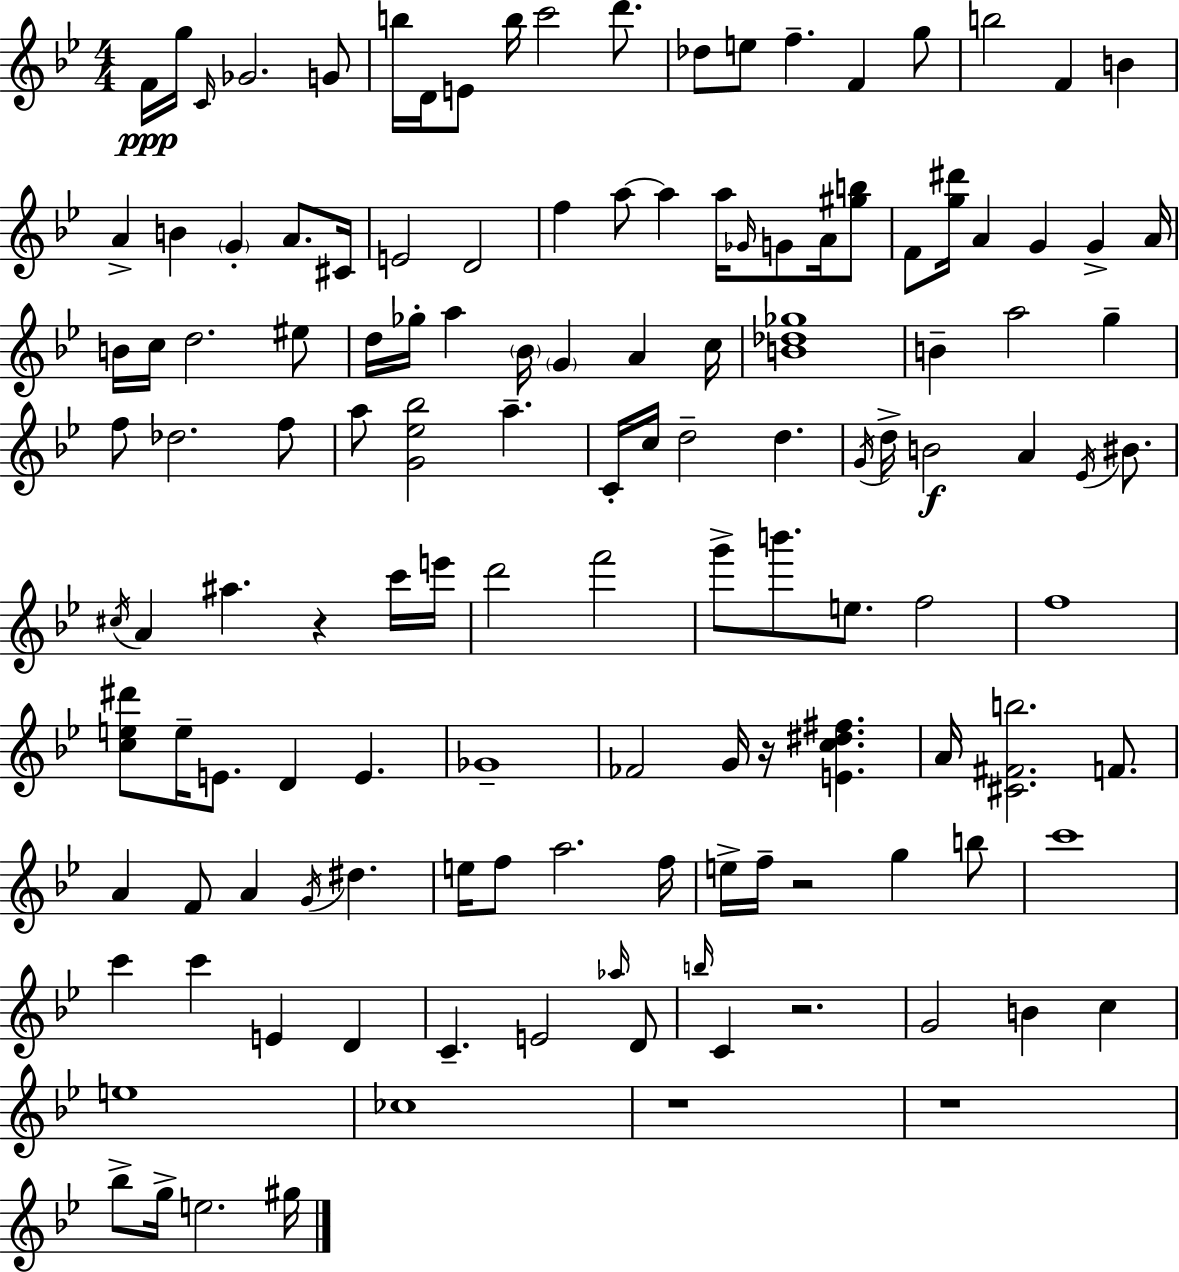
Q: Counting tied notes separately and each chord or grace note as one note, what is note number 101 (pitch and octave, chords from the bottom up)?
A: E5